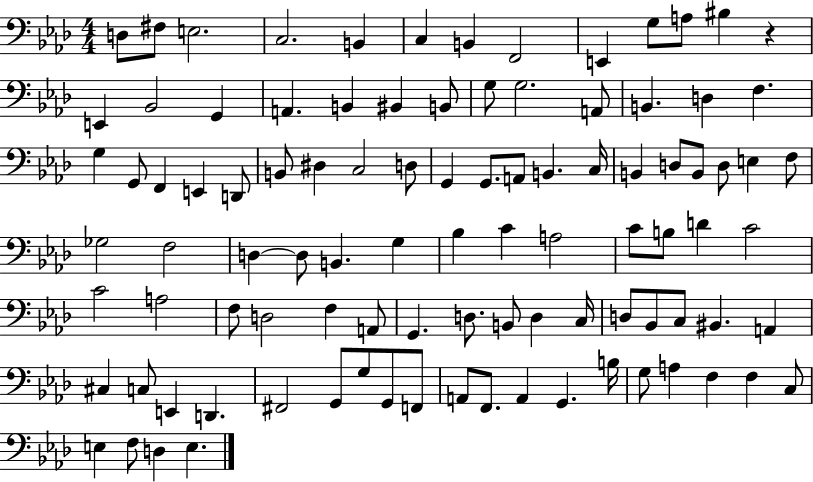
D3/e F#3/e E3/h. C3/h. B2/q C3/q B2/q F2/h E2/q G3/e A3/e B#3/q R/q E2/q Bb2/h G2/q A2/q. B2/q B#2/q B2/e G3/e G3/h. A2/e B2/q. D3/q F3/q. G3/q G2/e F2/q E2/q D2/e B2/e D#3/q C3/h D3/e G2/q G2/e. A2/e B2/q. C3/s B2/q D3/e B2/e D3/e E3/q F3/e Gb3/h F3/h D3/q D3/e B2/q. G3/q Bb3/q C4/q A3/h C4/e B3/e D4/q C4/h C4/h A3/h F3/e D3/h F3/q A2/e G2/q. D3/e. B2/e D3/q C3/s D3/e Bb2/e C3/e B#2/q. A2/q C#3/q C3/e E2/q D2/q. F#2/h G2/e G3/e G2/e F2/e A2/e F2/e. A2/q G2/q. B3/s G3/e A3/q F3/q F3/q C3/e E3/q F3/e D3/q E3/q.